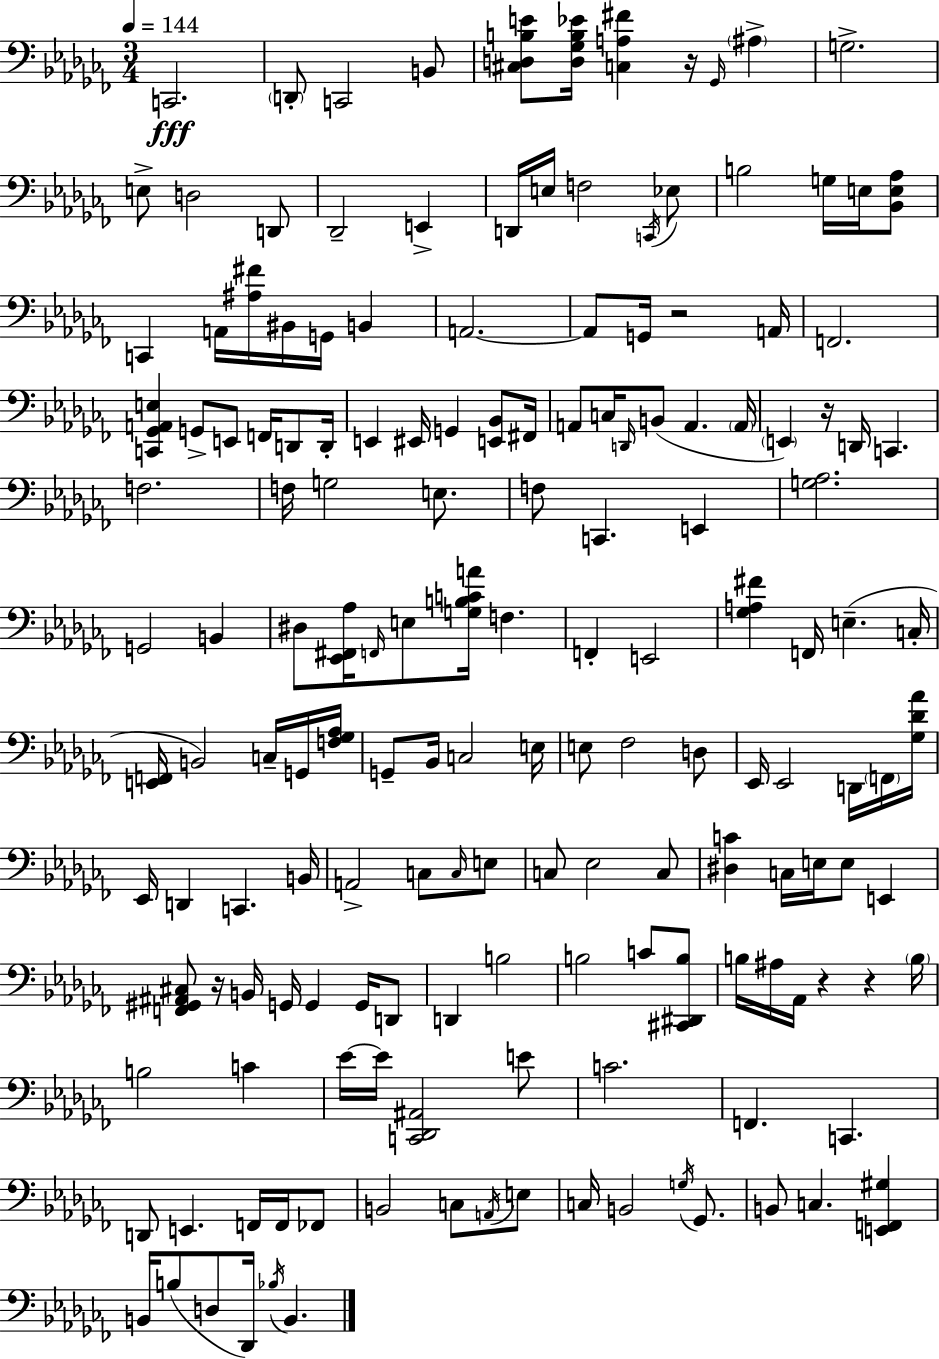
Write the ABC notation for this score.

X:1
T:
M:3/4
L:1/8
Q:1/4=144
K:Abm clef=bass
!fff!=C,,6 | .=D,, =C,,4 =B,, | [^C,=D,=B,=E] [=D,G,=B,_E]/2 [=C,=A,^F]2 z/2 {G,,/2} !accent!^A,2 | !accent!=G,6 |
!accent!=E, =D,4 =D,, | !tenuto!D,,4 !accent!=E,,2 | =D,,/2 =E,/2 =F,4 {/=C,,/2} _E, | =B,4 =G,/2 =E,/2 [_B,,=E,A,] |
=C,,2 =A,,/2 [^A,^F]/2 ^B,,/2 =G,,/2 =B,,2 | =A,,6- | =A,, =G,,/2 z4 =A,,/2 | =F,,6 |
[=C,,G,,=A,,=E,]2 !accent!=G,, =E,, =F,,/2 =D,, .=D,,/2 | =E,,2 ^E,,/2 =G,,2 [=E,,B,,] ^F,,/2 | =A,, =C,/2 {=D,,/2} (=B,, =A,,3 =A,,/2 | =E,,2) z/2 =D,,/2 =C,,3 |
=F,6 | =F,/2 =G,4 =E,3/2 | =F, =C,,3 =E,,2 | [=G,A,]6 |
=G,,4 =B,,2 | ^D, [E,,^F,,A,]/2 {=F,,/2} =E, [=G,=B,=C=A]/2 =F,3 | .=F,,2 =E,,4 | [G,=A,^F]2 =F,,/2 (!tenuto!=E,3 .=C,/2 |
[=E,,=F,,]/2 =B,,4) !tenuto!=C,/2 =G,,/2 [=F,_G,A,]/2 | !tenuto!=G,, B,,/2 =C,4 =E,/2 | =E, F,4 =D, | E,,/2 E,,4 =D,,/2 =F,,/2 [G,_DA]/2 |
E,,/2 =D,,2 =C,,3 =B,,/2 | !accent!=A,,4 =C, {=C,/2} =E, | =C, E,4 =C, | [^D,=C]2 =C,/2 =E,/2 =E, =E,,2 |
[=F,,^G,,^A,,^C,] z/2 =B,,/2 =G,,/2 =G,,2 =G,,/2 =D,, | =D,,2 =B,4 | =B,4 =C [^C,,^D,,=B,] | =B,/2 ^A,/2 _A,,/2 z2 z2 =B,/2 |
=B,4 =C2 | E/2- E/2 [=C,,D,,^A,,]4 =E | =C6 | =F,,3 =C,,3 |
=D,, =E,,3 =F,,/2 =F,,/2 _F,, | =B,,4 =C, {/=A,,/2} =E, | =C,/2 =B,,4 {/=G,/2} _G,,3/2 | =B,, =C,3 [=E,,=F,,^G,]2 |
=B,,/2 (=B, =D, _D,,/2) {/_B,/2} =B,,3 |]